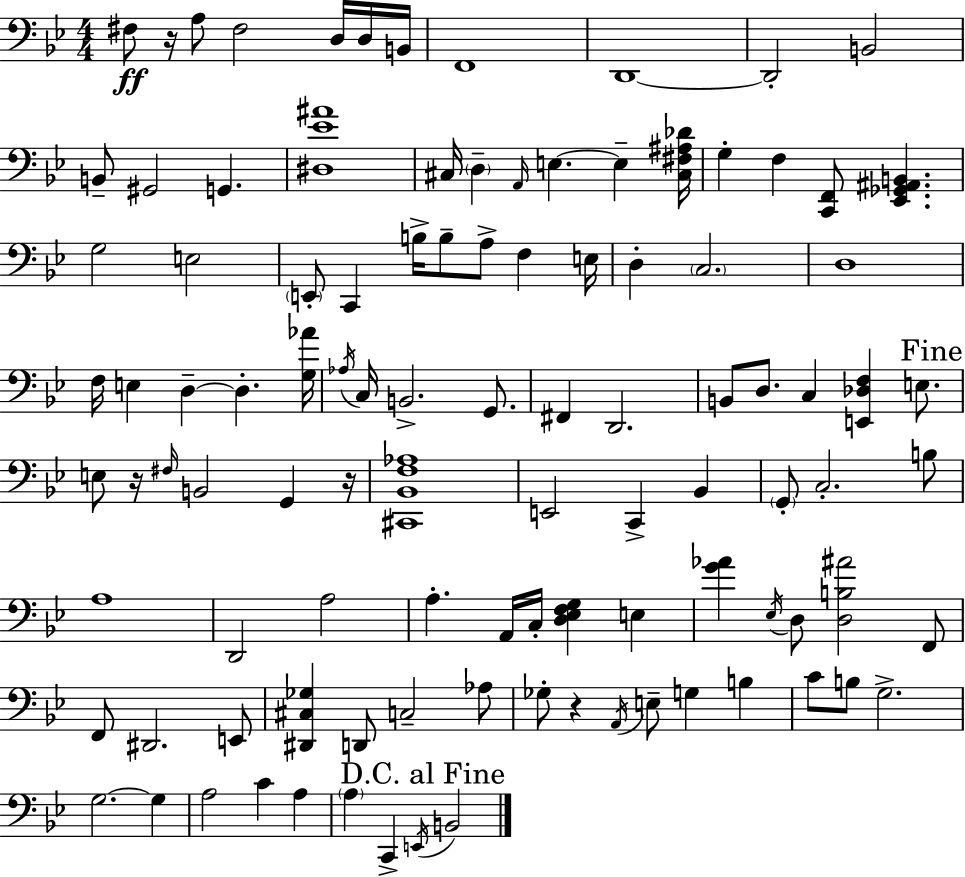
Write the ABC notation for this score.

X:1
T:
M:4/4
L:1/8
K:Bb clef=bass
!ff!^F, z/2 A, ^F,4 D,/2 D,/2 =B,,/2 | F,,8 | D,,8- | .D,,4 =B,,4 |
!tenuto!=B,, ^G,,4 =G,,3 | [^D,E^A]8 | ^C,/2 !tenuto!D,2 {A,,/2} =E,3- !tenuto!=E,2 [^C,^F,^A,_D]/2 | .G,2 F,2 [C,,F,,] [E,,_G,,^A,,=B,,]3 |
G,4 =E,4 | .=E,, C,,2 !accent!=B,/2 !tenuto!=B, !accent!A, F,2 =E,/2 | .D,2 C,6 | D,8 |
F,/2 =E,2 !tenuto!D,2- .D,3 [G,_A]/2 | {/_A,/2} C,/2 !accent!=B,,6 G,,3/2 | ^F,,2 D,,6 | =B,, D,3/2 C,2 [=E,,_D,F,]2 =E,3/2 "^Fine"|
=E, z/2 {^F,/2} =B,,4 G,,2 z/2 | [^C,,B,,F,_A,]8 | =E,,4 !accent!C,,2 B,,2 | .G,, .C,6 =B, |
A,8 | D,,4 A,4 | .A,3 A,,/2 .C,/2 [D,E,F,G,]2 =E,2 | [G_A]2 {/E,/2} D, [D,=B,^A]4 F,, |
F,, ^D,,6 =E,, | [^D,,^C,_G,]2 =D,, !tenuto!=C,4 _A, | ._G, z2 {/A,,/2} !tenuto!=E, =G,2 =B,2 | C =B, !accent!G,6 |
G,6- G,2 | A,4 C2 A,2 | A,2 !accent!C,,2 {/=E,,/2} =B,,4 "^D.C. al Fine"|]